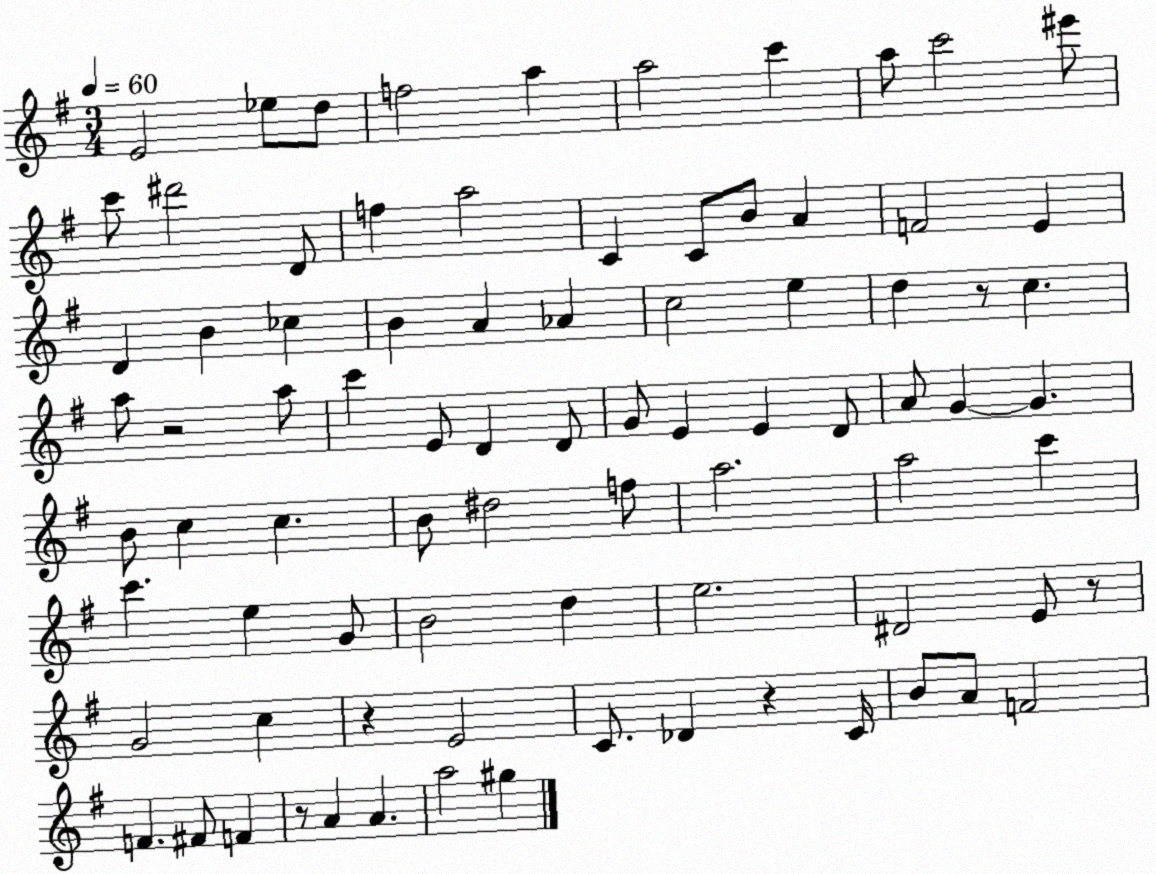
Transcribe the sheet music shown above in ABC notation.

X:1
T:
M:3/4
L:1/8
Q:1/4=60
K:G
E4 _e d | =f4 a2 | a4 c'2 | a c'4 ^e' |
c' ^d'4 =D | =f2 a4 | C2 C B A2 | =F4 E2 |
D2 B2 _c2 | B2 A2 _A2 | c4 e2 | d2 z c3 |
a z4 a | c'2 E D2 D | G E2 E2 D | A G2- G3 |
B c2 c3 | B ^d4 =f | a6 | a4 c'2 |
c'3 e2 G | B4 d2 | e6 | ^D4 E z |
G4 c2 | z2 E4 | C3/2 _D2 z2 C/2 | B A =F4 |
=F3 ^F =F2 | z A2 A3 | a4 ^g2 |]